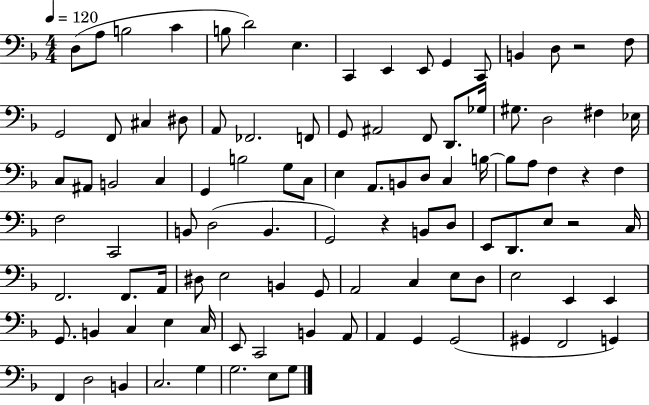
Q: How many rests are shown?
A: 4